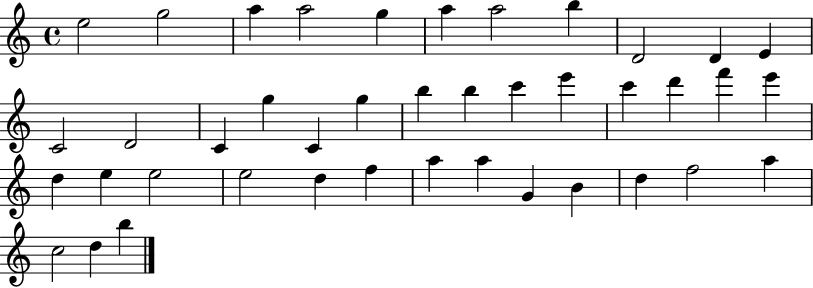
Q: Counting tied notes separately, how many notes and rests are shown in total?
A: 41